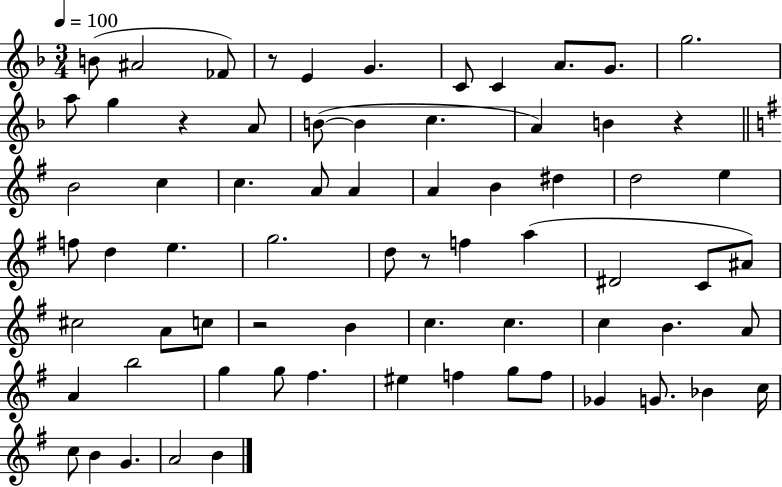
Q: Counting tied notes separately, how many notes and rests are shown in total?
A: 70